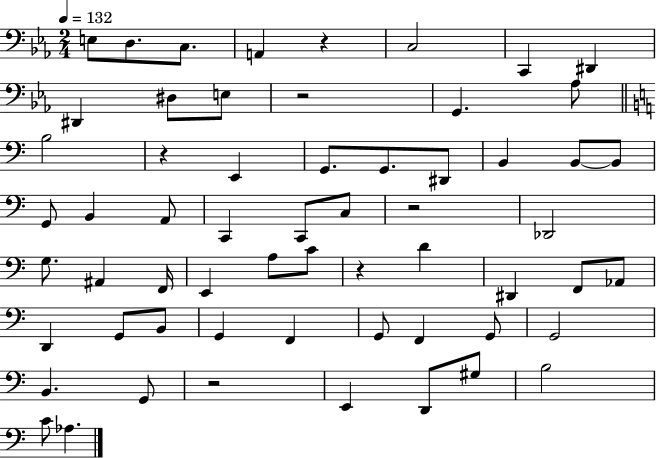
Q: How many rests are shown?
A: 6